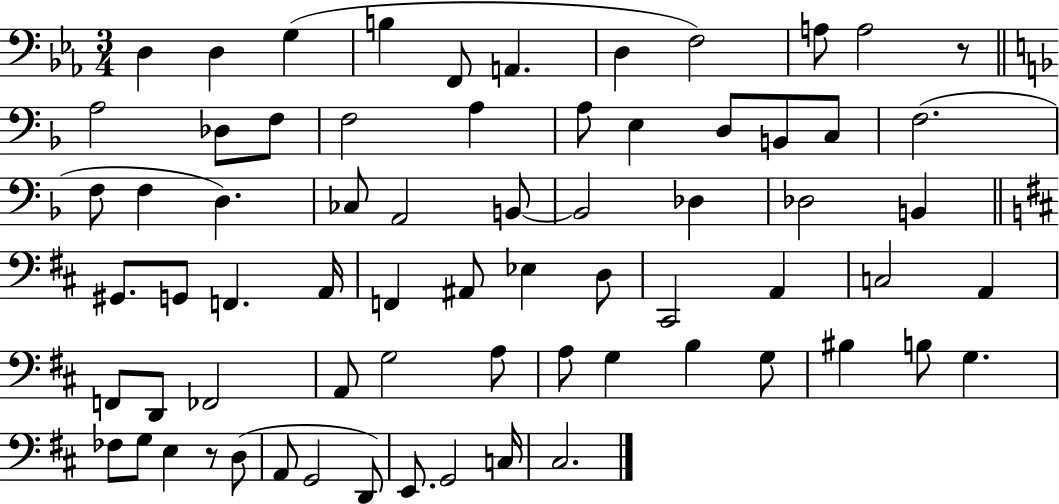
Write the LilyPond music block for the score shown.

{
  \clef bass
  \numericTimeSignature
  \time 3/4
  \key ees \major
  d4 d4 g4( | b4 f,8 a,4. | d4 f2) | a8 a2 r8 | \break \bar "||" \break \key d \minor a2 des8 f8 | f2 a4 | a8 e4 d8 b,8 c8 | f2.( | \break f8 f4 d4.) | ces8 a,2 b,8~ | b,2 des4 | des2 b,4 | \break \bar "||" \break \key b \minor gis,8. g,8 f,4. a,16 | f,4 ais,8 ees4 d8 | cis,2 a,4 | c2 a,4 | \break f,8 d,8 fes,2 | a,8 g2 a8 | a8 g4 b4 g8 | bis4 b8 g4. | \break fes8 g8 e4 r8 d8( | a,8 g,2 d,8) | e,8. g,2 c16 | cis2. | \break \bar "|."
}